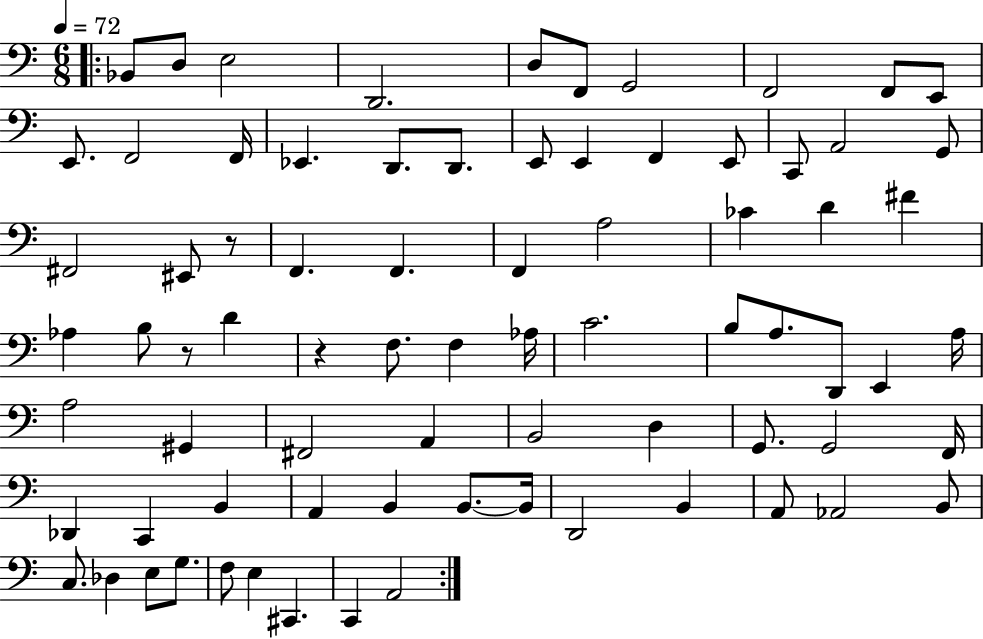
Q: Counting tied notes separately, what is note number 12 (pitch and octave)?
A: F2